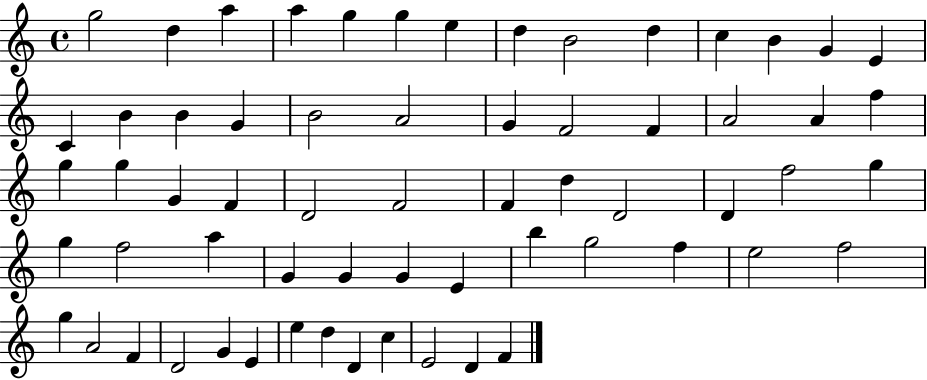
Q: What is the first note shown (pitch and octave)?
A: G5